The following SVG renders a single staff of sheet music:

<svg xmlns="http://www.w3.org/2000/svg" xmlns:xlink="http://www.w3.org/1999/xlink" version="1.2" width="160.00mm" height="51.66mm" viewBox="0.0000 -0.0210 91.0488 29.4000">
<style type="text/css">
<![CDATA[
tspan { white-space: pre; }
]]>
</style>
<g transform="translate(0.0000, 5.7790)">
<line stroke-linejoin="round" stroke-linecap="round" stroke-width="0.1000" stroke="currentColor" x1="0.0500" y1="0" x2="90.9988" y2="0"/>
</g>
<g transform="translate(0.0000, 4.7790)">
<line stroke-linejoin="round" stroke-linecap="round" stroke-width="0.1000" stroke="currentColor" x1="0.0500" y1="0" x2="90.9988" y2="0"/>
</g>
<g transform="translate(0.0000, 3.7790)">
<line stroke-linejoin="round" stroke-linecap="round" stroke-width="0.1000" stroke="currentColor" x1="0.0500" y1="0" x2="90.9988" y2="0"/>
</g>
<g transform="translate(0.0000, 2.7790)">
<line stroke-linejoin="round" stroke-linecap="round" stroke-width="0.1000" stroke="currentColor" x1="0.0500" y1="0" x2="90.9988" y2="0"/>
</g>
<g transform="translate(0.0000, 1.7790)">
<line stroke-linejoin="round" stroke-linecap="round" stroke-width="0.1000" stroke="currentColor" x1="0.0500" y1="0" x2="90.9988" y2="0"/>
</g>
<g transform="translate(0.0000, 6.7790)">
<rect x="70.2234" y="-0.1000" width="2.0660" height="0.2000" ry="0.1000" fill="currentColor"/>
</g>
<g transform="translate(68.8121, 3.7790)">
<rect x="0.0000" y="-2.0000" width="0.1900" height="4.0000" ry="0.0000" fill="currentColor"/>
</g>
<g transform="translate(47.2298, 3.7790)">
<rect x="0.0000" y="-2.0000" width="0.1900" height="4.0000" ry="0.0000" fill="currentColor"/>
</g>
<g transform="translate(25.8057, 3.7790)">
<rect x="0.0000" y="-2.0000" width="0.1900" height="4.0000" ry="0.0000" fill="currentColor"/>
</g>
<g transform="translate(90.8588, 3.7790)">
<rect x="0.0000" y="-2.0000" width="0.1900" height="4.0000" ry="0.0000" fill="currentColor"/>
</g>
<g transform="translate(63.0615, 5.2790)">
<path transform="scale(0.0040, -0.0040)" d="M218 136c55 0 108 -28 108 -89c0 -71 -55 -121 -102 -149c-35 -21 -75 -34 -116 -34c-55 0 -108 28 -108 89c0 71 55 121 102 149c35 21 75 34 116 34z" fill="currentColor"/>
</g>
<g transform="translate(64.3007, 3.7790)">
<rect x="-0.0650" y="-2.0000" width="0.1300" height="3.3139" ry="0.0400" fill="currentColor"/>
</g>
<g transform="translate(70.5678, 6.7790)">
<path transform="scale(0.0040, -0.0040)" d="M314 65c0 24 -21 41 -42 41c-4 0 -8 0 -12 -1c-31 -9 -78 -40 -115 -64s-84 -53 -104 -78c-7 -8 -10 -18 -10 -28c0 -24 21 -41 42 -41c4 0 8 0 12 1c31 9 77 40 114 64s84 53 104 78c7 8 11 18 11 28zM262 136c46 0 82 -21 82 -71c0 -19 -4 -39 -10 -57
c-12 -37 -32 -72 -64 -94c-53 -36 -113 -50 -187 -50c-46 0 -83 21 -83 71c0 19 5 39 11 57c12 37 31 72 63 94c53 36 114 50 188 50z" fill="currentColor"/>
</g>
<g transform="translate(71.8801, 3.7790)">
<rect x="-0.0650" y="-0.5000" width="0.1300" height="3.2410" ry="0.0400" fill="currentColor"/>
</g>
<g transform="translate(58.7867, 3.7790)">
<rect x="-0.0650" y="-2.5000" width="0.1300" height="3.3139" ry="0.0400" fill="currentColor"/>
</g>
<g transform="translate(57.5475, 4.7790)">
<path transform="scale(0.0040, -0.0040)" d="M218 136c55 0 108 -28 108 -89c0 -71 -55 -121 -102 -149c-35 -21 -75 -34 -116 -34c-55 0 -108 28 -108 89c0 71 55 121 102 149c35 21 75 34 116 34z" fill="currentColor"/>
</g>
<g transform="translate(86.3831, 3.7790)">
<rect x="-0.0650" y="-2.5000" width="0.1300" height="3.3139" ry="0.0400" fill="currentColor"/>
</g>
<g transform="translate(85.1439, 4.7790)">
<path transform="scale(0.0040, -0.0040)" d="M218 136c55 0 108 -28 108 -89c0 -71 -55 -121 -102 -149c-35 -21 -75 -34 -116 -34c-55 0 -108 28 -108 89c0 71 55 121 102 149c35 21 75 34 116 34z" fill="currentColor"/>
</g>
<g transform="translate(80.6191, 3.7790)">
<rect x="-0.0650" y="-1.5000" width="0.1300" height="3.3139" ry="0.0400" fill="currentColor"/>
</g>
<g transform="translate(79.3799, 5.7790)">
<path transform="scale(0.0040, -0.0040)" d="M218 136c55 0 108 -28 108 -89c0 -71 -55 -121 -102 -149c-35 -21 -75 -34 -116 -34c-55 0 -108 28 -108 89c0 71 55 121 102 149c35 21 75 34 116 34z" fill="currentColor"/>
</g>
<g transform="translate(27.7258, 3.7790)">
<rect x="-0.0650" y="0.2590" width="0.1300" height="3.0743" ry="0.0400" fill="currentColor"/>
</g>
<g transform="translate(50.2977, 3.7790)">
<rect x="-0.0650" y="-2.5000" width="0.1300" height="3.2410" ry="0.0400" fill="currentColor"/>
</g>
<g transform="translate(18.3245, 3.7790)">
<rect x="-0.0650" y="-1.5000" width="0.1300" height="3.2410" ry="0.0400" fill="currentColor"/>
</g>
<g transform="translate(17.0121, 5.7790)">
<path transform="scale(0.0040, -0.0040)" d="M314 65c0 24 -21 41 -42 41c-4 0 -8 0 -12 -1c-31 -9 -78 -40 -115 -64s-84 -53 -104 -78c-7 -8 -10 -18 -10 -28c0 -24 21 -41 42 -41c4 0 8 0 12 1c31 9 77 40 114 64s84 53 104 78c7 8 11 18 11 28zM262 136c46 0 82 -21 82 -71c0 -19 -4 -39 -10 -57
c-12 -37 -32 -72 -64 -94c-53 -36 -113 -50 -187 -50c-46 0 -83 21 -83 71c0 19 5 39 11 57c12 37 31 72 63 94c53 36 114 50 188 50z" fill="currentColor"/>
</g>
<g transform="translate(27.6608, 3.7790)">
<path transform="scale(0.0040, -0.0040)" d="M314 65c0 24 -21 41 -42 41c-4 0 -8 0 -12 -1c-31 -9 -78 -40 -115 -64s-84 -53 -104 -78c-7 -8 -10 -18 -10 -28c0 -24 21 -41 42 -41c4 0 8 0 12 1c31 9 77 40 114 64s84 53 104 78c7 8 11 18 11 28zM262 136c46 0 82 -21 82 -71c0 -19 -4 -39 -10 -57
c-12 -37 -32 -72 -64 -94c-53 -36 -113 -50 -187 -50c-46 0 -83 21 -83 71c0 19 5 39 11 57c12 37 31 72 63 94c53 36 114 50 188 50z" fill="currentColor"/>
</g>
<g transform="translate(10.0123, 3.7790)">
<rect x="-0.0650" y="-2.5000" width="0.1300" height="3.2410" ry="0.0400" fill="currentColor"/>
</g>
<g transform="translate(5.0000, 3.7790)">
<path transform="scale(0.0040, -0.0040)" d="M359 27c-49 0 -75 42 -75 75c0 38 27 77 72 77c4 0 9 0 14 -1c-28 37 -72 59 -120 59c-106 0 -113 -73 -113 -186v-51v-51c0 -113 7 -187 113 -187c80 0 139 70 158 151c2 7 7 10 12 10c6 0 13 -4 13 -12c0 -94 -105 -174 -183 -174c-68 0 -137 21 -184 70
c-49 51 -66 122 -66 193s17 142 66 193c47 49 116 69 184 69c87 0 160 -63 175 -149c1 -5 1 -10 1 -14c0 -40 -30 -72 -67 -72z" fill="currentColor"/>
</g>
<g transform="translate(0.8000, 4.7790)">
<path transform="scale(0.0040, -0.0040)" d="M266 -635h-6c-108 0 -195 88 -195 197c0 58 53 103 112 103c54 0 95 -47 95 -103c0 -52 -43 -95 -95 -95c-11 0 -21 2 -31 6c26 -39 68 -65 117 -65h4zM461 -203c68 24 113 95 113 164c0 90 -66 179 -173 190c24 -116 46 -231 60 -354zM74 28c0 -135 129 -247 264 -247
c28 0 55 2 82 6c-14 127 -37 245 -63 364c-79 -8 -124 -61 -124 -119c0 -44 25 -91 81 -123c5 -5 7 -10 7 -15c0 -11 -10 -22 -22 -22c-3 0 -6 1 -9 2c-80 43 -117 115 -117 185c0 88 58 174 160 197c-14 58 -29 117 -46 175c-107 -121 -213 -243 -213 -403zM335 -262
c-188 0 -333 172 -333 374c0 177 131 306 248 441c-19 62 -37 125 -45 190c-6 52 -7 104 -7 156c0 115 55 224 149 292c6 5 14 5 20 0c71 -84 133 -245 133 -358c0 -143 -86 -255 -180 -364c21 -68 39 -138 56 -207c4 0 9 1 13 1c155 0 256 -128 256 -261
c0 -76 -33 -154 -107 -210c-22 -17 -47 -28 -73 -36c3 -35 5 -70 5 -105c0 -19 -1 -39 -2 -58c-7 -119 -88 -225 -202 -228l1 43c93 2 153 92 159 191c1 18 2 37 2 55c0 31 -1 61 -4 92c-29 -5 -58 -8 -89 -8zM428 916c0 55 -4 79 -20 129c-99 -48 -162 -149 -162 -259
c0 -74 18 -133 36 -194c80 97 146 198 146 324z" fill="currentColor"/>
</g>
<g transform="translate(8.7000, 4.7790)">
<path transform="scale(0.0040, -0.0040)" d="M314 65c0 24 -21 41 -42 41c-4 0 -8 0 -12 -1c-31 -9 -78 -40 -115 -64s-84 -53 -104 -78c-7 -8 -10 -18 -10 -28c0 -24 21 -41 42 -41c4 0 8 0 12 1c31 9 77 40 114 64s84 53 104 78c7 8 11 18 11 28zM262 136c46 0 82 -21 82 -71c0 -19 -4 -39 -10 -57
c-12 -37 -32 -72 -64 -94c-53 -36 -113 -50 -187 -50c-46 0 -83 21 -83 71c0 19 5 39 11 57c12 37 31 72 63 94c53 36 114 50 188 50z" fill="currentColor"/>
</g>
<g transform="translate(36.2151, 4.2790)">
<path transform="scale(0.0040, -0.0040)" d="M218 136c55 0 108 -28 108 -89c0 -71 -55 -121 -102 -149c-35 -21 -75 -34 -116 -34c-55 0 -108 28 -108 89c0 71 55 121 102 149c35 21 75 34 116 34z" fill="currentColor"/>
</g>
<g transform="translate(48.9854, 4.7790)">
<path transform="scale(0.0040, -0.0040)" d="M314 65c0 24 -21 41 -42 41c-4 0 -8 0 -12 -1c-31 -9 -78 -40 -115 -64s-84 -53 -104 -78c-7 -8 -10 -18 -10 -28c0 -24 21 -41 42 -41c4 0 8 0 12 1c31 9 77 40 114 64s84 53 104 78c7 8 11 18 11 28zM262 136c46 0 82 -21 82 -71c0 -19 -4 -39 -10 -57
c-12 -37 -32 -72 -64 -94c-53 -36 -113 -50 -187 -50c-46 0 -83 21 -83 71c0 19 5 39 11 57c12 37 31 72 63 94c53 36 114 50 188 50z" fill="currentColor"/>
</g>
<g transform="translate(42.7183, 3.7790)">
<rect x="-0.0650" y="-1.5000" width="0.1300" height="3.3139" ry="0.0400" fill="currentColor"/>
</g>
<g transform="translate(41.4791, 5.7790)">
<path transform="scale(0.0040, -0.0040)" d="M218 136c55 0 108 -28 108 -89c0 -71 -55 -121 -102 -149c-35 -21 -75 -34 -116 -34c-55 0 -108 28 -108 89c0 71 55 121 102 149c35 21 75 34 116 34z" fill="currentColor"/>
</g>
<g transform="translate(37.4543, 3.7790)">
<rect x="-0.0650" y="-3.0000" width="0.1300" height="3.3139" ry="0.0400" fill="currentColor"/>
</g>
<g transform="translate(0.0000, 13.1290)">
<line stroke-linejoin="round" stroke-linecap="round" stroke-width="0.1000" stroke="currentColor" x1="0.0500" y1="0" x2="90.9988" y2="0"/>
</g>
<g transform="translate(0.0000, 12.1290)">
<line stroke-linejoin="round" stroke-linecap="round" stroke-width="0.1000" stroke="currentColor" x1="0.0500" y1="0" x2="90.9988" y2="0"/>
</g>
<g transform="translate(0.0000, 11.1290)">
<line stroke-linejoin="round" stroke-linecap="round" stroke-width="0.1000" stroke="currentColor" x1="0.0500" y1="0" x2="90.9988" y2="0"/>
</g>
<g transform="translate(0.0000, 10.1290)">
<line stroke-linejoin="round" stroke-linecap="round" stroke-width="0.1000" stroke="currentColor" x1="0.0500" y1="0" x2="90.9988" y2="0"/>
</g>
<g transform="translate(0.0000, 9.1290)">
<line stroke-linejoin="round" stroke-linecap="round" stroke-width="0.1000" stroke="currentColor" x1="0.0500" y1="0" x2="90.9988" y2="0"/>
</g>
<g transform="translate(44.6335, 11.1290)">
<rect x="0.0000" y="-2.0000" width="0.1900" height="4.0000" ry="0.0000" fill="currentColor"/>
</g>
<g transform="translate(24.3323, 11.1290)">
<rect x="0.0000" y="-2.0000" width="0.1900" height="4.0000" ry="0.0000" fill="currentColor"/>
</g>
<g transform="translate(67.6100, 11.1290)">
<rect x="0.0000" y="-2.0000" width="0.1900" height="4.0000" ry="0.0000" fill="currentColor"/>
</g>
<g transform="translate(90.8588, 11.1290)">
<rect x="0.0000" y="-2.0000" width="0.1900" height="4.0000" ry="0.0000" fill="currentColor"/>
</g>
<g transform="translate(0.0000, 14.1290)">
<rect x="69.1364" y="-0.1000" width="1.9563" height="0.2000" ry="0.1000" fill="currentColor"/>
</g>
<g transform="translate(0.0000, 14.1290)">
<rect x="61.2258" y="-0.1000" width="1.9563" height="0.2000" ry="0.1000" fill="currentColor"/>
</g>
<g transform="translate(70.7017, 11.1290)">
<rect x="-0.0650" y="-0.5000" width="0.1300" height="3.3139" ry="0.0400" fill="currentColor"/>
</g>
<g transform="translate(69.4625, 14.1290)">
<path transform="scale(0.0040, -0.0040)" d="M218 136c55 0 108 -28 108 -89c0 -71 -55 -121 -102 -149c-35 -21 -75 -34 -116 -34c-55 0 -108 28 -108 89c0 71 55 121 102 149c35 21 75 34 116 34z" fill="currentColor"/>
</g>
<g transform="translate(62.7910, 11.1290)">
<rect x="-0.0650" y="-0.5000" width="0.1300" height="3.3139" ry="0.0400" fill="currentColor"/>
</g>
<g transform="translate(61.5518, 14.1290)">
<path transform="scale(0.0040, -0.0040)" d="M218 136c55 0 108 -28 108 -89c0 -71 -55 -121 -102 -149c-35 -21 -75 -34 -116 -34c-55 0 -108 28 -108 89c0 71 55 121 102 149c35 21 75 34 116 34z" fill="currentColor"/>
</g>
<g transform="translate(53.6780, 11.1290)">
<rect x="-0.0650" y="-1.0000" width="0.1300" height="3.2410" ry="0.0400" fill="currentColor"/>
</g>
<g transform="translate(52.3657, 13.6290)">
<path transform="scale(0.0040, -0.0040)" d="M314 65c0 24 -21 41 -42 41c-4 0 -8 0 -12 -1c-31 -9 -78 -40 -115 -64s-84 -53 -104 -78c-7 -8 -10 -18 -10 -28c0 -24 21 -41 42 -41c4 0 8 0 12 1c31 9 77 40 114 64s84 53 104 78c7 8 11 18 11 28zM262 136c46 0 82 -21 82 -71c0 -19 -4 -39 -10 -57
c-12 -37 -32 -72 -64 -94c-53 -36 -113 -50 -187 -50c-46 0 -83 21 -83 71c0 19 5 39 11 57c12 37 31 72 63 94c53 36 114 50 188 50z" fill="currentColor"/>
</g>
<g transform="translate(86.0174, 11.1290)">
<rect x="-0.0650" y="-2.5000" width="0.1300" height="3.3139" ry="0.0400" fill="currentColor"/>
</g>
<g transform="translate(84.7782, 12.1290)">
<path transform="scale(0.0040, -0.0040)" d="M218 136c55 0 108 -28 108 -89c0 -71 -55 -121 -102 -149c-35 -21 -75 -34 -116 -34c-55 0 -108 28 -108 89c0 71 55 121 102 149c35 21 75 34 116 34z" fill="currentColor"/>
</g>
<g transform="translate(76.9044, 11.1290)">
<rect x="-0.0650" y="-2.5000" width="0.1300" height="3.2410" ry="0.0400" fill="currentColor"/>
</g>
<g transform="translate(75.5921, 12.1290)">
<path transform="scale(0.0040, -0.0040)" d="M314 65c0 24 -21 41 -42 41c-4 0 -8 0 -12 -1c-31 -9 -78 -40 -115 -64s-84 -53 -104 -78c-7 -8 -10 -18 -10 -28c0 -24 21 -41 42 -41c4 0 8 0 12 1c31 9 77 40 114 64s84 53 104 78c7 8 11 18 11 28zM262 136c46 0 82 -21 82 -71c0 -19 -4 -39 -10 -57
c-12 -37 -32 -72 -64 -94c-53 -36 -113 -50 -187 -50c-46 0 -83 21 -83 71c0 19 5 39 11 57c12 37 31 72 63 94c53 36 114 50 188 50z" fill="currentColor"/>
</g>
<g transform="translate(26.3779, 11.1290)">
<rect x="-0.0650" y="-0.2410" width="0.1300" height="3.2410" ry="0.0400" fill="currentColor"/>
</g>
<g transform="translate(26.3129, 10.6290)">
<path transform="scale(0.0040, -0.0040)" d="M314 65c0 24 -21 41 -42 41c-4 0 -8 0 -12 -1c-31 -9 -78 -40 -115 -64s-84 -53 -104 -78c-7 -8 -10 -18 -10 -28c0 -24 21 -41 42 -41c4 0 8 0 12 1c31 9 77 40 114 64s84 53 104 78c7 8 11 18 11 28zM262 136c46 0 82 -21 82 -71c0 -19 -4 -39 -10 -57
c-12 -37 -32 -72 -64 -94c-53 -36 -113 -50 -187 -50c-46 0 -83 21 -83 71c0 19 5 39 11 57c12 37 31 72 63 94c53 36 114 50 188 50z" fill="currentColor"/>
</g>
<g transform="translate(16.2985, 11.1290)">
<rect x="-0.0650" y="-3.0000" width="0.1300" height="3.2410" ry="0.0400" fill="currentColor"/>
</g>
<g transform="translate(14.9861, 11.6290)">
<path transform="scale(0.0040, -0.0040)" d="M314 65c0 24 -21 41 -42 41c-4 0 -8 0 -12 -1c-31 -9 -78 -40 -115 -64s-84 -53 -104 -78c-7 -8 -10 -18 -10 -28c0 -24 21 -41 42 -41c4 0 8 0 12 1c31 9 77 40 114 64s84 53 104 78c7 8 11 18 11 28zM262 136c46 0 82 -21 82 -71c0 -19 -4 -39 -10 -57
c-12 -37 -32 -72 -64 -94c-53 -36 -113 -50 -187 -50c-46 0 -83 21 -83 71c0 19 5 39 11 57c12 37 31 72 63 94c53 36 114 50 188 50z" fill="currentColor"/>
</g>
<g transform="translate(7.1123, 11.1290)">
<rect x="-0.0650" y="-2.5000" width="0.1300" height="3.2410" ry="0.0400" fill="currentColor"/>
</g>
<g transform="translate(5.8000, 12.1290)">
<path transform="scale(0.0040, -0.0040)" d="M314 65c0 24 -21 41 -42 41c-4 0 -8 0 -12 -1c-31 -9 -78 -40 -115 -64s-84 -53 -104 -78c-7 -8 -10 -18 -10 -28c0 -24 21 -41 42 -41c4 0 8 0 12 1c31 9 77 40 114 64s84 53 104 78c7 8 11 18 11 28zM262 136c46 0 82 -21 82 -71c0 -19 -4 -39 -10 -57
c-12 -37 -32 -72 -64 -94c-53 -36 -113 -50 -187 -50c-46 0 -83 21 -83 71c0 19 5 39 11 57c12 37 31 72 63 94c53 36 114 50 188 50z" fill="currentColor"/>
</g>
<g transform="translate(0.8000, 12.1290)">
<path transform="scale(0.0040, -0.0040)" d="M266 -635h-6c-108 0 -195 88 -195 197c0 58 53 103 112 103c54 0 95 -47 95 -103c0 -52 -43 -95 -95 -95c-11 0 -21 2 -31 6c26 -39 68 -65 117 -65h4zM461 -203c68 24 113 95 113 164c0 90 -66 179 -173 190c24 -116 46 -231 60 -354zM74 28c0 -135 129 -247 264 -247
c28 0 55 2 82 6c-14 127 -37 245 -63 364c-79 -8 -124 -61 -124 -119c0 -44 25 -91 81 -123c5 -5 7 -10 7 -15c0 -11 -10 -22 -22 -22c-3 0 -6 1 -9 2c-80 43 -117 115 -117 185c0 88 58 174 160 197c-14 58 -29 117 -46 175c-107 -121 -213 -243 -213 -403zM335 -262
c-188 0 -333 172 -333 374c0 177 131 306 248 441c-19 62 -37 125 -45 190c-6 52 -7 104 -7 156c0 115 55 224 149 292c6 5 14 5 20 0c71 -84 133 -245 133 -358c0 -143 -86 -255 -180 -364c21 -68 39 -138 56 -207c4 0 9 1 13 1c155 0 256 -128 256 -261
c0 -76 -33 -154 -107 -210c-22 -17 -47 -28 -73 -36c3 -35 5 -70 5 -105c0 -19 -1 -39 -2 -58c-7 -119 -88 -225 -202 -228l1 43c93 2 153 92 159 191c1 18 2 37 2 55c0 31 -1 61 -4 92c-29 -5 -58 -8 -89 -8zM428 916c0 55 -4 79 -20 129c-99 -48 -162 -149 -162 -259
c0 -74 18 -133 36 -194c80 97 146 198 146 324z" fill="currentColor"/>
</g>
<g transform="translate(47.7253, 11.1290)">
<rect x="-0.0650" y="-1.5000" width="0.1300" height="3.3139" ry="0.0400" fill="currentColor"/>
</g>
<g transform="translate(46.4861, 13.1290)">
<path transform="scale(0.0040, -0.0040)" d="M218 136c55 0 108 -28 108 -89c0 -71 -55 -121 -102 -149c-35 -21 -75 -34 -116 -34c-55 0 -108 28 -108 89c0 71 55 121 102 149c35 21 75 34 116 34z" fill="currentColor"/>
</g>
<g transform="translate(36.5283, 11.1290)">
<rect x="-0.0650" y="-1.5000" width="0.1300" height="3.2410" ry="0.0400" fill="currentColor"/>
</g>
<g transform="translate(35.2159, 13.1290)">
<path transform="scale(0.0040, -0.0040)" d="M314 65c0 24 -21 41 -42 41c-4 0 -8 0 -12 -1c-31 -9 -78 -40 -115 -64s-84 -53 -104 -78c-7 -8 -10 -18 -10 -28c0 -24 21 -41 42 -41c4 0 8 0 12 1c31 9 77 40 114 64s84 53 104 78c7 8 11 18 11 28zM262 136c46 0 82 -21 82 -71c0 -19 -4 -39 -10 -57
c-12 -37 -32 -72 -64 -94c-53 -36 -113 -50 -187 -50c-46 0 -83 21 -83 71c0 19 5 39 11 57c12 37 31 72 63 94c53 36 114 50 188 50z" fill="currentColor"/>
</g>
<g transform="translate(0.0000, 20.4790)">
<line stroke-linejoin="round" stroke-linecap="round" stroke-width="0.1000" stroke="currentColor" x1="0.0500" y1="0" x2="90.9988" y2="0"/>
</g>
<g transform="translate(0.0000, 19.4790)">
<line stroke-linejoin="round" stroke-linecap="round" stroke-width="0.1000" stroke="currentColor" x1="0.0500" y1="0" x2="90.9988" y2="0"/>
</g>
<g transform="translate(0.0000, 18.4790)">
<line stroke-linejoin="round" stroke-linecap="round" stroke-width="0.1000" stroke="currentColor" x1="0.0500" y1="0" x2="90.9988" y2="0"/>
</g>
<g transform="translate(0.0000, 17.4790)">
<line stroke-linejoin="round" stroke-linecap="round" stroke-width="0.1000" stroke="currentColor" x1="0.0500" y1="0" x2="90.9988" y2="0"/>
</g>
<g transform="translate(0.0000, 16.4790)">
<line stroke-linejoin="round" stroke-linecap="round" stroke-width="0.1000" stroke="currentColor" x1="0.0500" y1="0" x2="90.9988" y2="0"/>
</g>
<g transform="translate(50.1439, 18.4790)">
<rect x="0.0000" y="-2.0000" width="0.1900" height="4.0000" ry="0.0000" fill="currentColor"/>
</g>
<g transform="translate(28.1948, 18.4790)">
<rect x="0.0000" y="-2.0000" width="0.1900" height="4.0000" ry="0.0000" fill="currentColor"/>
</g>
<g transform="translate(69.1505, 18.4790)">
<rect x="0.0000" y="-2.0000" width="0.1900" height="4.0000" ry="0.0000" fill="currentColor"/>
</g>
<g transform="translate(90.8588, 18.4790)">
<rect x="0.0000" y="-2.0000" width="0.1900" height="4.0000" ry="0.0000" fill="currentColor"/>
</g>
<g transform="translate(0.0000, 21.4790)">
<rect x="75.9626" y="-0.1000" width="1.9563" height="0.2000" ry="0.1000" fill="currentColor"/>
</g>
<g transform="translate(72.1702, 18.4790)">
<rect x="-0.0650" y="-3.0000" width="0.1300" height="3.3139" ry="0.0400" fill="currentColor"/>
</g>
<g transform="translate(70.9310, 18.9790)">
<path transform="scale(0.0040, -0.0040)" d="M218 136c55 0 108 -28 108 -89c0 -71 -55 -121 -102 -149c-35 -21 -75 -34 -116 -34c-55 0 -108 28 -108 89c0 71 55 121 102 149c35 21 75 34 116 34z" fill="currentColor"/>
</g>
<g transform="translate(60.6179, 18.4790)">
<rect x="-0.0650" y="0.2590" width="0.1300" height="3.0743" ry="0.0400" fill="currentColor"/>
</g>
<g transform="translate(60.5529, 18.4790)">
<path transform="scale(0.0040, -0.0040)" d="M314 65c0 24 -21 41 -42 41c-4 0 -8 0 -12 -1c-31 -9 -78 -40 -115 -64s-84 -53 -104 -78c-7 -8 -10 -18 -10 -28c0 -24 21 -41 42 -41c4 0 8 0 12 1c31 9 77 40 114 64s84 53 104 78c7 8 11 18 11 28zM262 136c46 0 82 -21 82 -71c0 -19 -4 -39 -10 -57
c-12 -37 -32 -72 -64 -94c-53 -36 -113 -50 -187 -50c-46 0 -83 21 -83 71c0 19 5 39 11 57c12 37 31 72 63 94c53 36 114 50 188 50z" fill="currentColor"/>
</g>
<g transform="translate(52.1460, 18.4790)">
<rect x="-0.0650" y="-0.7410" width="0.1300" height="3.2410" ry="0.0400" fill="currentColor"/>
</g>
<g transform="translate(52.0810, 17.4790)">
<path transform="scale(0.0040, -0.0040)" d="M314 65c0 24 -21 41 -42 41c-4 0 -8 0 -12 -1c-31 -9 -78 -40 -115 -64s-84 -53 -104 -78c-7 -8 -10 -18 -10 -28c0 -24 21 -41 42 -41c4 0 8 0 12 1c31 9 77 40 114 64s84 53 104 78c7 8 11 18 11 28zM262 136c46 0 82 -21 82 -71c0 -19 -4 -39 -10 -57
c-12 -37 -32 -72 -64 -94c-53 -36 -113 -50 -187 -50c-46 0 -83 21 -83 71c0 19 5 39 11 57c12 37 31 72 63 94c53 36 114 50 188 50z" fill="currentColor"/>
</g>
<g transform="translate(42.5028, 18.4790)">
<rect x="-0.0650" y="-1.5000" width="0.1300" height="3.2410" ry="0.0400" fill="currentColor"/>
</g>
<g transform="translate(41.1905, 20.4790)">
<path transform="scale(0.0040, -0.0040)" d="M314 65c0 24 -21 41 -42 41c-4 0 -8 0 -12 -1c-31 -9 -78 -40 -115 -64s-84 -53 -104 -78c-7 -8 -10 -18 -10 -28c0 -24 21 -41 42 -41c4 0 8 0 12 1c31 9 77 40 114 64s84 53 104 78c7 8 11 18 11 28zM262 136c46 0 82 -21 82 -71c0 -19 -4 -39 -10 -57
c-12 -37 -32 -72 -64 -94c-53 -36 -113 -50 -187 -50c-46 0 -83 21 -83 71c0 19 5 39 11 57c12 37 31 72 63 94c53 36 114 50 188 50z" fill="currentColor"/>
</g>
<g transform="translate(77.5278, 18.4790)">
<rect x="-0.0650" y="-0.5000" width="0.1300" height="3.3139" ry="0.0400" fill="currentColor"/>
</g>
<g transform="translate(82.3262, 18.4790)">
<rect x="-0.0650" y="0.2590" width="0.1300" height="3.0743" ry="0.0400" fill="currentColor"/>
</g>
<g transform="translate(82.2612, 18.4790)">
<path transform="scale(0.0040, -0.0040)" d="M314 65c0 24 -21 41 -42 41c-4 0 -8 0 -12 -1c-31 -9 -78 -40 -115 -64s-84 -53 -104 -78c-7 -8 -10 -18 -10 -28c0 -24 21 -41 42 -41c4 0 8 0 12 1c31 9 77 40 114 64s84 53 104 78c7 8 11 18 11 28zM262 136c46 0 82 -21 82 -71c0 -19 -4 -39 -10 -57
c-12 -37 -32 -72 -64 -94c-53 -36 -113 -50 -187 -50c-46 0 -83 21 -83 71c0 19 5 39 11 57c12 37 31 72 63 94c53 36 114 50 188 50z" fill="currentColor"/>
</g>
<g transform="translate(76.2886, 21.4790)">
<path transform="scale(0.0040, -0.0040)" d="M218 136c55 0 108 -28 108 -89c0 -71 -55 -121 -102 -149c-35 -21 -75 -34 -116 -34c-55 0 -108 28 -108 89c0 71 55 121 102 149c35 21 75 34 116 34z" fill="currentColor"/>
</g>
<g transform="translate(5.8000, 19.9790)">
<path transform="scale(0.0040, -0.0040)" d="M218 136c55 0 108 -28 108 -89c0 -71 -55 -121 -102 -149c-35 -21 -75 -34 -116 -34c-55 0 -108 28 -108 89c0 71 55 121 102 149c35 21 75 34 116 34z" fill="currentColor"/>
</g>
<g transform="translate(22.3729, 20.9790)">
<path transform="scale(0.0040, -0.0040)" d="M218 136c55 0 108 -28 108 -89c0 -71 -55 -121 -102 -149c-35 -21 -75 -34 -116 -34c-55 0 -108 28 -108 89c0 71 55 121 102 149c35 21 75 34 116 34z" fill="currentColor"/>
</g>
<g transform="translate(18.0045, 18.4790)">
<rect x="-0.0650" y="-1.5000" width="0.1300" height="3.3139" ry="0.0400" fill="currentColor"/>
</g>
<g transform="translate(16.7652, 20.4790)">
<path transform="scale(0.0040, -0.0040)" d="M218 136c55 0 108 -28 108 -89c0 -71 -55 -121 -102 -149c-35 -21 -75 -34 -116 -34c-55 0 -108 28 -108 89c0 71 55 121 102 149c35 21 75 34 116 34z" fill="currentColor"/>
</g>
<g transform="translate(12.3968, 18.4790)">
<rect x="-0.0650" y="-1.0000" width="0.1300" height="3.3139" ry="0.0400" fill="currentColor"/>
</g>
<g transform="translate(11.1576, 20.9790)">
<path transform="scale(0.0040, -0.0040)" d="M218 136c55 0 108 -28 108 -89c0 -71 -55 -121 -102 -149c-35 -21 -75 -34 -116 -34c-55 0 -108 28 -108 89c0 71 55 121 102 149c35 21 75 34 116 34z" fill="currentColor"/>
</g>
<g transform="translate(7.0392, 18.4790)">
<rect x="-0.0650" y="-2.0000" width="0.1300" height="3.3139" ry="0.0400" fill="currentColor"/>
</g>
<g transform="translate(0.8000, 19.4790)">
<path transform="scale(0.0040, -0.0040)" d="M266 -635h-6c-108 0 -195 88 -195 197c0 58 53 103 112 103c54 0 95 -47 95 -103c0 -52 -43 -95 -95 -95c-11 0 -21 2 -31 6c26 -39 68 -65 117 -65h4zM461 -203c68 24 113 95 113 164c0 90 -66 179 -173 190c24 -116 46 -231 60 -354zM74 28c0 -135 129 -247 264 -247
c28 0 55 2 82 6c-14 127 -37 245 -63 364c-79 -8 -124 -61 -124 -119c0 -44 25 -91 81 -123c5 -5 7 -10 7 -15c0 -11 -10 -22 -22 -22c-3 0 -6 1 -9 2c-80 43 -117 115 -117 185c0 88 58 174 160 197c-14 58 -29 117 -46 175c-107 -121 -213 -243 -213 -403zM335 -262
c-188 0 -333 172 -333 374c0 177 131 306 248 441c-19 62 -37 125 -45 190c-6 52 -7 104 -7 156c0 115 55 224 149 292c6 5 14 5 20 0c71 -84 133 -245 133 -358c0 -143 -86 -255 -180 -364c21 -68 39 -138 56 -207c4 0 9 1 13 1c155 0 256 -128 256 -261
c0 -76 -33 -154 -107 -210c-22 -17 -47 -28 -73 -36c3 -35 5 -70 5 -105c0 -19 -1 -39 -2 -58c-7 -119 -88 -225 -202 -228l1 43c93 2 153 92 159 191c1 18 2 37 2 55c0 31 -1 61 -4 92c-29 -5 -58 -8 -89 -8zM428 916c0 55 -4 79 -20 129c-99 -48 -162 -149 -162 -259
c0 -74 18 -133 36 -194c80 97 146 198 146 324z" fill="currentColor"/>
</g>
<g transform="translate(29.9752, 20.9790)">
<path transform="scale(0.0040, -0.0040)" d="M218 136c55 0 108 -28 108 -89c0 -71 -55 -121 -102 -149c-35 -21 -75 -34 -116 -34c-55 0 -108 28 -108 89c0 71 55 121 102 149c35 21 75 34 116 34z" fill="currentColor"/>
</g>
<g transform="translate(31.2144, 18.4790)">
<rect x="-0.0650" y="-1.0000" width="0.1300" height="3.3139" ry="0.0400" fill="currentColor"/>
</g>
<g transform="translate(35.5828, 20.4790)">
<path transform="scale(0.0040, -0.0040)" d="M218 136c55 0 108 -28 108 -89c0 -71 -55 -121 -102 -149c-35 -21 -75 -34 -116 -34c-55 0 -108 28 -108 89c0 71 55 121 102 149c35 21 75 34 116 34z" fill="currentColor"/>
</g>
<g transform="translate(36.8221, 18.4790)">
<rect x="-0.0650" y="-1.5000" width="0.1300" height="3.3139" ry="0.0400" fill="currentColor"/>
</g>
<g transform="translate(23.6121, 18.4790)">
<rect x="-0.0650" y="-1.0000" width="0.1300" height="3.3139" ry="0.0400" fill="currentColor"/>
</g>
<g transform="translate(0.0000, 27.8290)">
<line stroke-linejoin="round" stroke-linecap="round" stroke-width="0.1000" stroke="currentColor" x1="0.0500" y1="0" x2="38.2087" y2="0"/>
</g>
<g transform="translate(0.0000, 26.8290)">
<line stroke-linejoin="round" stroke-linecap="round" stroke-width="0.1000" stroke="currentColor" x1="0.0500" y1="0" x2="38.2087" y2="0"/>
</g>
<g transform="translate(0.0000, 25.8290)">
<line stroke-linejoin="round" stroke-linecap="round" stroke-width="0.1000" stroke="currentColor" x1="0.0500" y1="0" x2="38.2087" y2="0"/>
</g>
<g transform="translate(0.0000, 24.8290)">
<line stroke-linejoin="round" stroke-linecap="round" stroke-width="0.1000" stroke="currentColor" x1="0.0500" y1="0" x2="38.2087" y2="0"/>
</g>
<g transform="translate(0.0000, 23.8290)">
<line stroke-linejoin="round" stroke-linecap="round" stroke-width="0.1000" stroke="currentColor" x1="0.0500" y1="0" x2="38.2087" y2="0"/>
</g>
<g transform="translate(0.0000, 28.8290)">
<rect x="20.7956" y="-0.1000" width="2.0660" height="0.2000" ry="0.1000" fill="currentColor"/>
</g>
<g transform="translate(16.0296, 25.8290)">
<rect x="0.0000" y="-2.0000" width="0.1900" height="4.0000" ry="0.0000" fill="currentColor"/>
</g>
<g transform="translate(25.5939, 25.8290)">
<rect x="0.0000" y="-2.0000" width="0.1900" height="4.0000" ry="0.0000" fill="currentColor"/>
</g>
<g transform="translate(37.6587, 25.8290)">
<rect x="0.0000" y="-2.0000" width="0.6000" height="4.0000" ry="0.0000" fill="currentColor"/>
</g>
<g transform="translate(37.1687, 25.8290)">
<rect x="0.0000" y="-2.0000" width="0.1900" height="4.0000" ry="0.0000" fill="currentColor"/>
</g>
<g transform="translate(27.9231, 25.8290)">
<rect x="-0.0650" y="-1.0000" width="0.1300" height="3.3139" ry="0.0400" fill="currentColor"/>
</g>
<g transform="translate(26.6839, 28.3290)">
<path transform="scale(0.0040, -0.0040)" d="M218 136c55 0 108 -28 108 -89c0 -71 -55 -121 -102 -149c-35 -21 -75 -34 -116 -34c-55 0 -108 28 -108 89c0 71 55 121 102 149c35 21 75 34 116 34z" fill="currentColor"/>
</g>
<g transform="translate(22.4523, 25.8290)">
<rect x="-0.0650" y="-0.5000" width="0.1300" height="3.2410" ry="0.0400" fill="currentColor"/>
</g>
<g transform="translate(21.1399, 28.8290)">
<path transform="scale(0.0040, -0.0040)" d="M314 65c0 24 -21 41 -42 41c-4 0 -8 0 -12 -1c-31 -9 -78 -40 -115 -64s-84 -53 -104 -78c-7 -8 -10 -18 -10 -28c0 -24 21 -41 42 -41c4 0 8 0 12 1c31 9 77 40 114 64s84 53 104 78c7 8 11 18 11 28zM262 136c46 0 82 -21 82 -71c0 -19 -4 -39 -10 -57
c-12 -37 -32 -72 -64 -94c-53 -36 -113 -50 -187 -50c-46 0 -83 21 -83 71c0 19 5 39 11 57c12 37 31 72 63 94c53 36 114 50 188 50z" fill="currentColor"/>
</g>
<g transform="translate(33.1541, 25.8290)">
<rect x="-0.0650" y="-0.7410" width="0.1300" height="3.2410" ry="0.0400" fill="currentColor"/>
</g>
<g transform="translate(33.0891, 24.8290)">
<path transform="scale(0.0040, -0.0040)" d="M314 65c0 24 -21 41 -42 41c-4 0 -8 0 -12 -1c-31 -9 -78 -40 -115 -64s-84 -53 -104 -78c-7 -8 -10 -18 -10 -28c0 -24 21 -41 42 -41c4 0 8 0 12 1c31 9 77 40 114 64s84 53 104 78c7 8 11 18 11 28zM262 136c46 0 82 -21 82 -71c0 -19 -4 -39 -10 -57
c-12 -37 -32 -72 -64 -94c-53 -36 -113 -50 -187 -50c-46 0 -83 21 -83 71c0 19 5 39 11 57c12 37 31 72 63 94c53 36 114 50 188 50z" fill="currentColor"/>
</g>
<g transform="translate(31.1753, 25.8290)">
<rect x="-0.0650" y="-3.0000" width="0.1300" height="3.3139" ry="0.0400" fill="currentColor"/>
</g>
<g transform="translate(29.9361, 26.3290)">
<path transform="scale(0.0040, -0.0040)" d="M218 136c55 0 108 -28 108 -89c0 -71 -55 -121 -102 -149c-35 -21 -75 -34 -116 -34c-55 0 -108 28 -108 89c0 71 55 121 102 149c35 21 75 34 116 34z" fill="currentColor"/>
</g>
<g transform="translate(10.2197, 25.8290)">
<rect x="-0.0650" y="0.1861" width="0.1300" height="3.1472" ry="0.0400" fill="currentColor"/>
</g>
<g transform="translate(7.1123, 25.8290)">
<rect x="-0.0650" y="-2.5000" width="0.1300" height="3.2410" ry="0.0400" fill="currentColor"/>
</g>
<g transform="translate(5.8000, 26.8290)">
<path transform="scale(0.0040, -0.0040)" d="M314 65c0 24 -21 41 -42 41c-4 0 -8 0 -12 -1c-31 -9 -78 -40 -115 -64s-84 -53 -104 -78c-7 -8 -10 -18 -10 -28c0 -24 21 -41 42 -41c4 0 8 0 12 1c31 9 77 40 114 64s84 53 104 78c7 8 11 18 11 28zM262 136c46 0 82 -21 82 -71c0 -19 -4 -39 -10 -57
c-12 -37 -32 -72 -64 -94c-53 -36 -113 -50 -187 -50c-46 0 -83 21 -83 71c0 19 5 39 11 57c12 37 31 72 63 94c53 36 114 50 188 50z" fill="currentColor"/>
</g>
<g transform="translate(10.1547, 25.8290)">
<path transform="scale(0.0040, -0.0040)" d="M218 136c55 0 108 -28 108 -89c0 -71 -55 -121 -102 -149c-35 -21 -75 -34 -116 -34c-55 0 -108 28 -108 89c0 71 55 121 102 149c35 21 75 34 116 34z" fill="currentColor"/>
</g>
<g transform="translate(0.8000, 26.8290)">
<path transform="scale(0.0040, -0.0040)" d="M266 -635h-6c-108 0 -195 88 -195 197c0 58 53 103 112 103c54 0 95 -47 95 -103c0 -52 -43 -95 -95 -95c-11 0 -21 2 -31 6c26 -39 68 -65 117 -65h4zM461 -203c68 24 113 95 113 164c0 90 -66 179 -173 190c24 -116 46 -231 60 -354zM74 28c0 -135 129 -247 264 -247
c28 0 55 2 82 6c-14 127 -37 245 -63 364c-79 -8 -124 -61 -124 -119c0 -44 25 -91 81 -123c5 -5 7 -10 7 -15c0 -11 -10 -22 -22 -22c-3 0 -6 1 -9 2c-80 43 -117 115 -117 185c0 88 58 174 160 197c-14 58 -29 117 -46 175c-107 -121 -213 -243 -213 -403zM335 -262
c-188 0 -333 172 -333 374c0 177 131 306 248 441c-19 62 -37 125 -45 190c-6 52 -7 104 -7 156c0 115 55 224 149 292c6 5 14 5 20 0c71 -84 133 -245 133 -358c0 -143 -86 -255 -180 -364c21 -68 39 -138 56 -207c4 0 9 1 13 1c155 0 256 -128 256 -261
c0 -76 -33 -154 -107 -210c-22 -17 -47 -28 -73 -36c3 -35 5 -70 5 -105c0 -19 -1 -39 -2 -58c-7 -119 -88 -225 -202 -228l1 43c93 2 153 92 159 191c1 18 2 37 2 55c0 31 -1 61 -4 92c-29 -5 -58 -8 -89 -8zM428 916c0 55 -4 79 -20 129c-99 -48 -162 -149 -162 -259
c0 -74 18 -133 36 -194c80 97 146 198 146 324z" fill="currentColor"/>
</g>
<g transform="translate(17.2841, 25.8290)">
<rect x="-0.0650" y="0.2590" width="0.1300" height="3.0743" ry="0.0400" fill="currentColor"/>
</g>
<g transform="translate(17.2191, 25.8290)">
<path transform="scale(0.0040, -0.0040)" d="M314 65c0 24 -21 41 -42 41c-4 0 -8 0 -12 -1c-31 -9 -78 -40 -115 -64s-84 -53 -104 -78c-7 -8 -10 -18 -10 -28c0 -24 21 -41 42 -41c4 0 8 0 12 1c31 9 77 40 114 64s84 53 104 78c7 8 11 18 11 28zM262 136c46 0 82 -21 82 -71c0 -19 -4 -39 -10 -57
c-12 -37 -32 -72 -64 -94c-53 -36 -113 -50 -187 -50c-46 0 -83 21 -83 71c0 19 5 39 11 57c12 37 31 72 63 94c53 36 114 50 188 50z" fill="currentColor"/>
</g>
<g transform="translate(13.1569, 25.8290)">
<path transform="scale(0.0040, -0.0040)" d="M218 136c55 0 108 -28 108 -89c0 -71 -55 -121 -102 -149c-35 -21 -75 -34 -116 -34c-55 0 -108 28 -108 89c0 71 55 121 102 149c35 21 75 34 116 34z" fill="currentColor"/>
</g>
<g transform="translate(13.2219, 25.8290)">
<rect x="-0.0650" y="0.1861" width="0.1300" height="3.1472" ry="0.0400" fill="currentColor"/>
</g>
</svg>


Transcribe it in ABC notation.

X:1
T:
M:C
L:1/8
K:C
G4 E4 | B4 A2 E2 | G4 G2 F2 | C4 E2 G2 |
G4 A4 | c4 E4 | E2 D4 C2 | C2 G4 G2 |
F2 D2 E2 D2 | D2 E2 E4 | d4 B4 | A2 C2 B4 |
G4 B2 B2 | B4 C4 | D2 A2 d4 |]